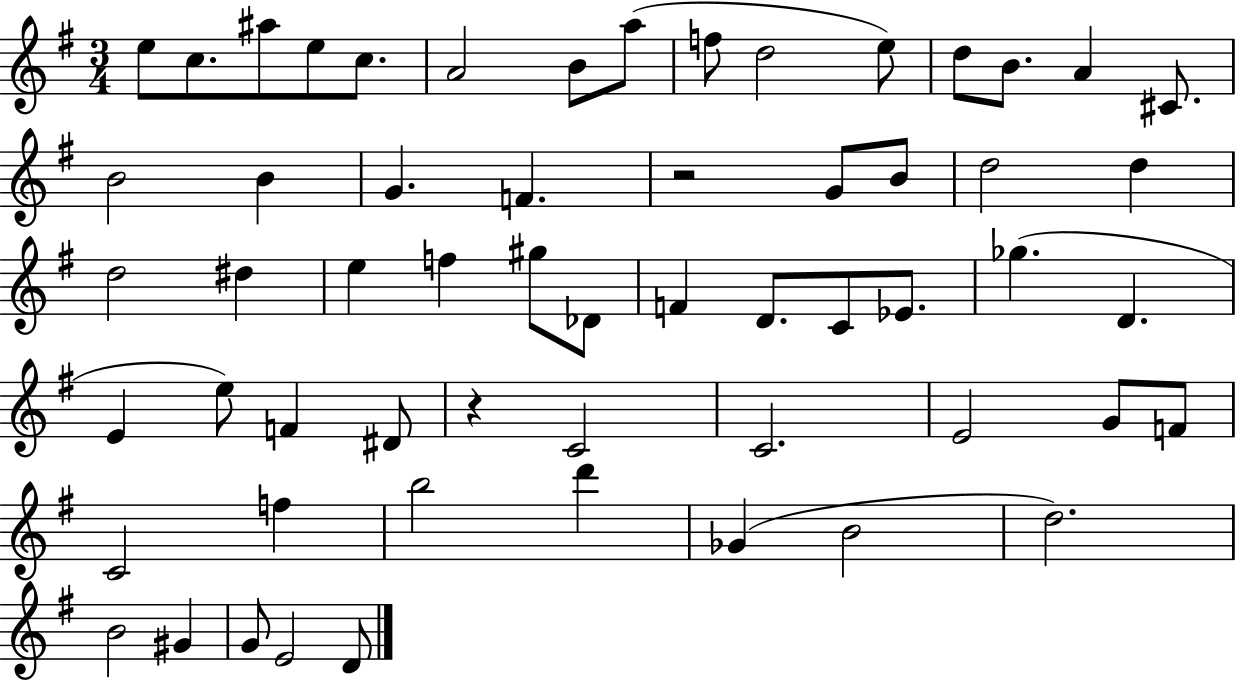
{
  \clef treble
  \numericTimeSignature
  \time 3/4
  \key g \major
  e''8 c''8. ais''8 e''8 c''8. | a'2 b'8 a''8( | f''8 d''2 e''8) | d''8 b'8. a'4 cis'8. | \break b'2 b'4 | g'4. f'4. | r2 g'8 b'8 | d''2 d''4 | \break d''2 dis''4 | e''4 f''4 gis''8 des'8 | f'4 d'8. c'8 ees'8. | ges''4.( d'4. | \break e'4 e''8) f'4 dis'8 | r4 c'2 | c'2. | e'2 g'8 f'8 | \break c'2 f''4 | b''2 d'''4 | ges'4( b'2 | d''2.) | \break b'2 gis'4 | g'8 e'2 d'8 | \bar "|."
}